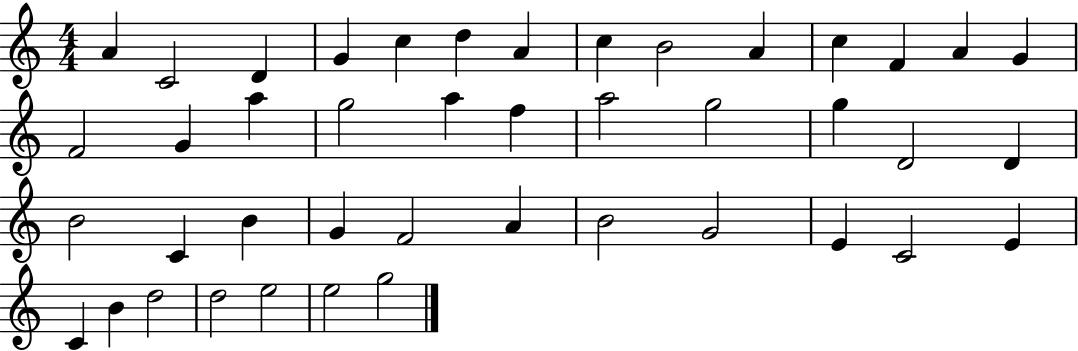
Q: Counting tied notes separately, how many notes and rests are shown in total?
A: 43